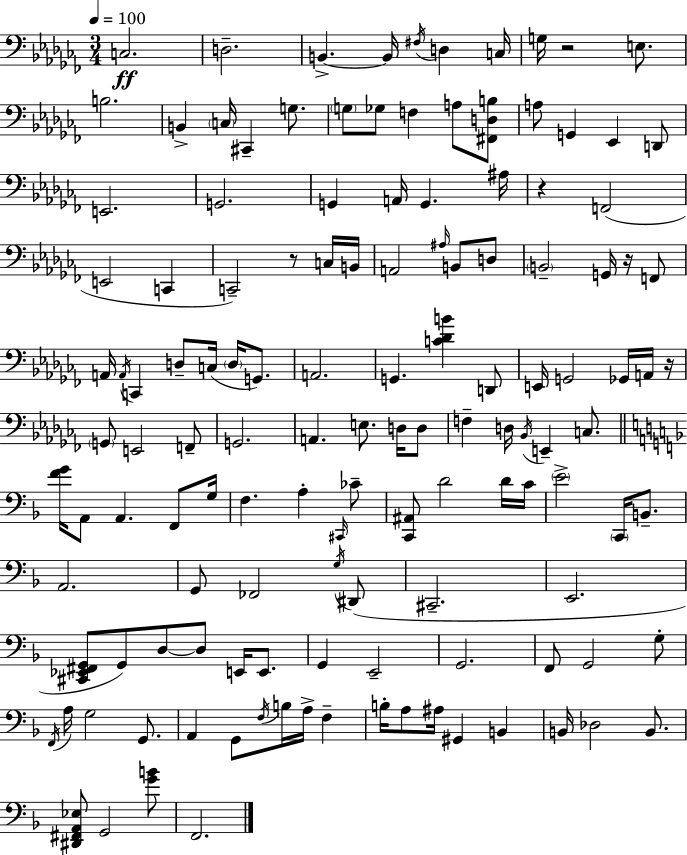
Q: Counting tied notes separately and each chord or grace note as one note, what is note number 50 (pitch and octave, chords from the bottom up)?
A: A2